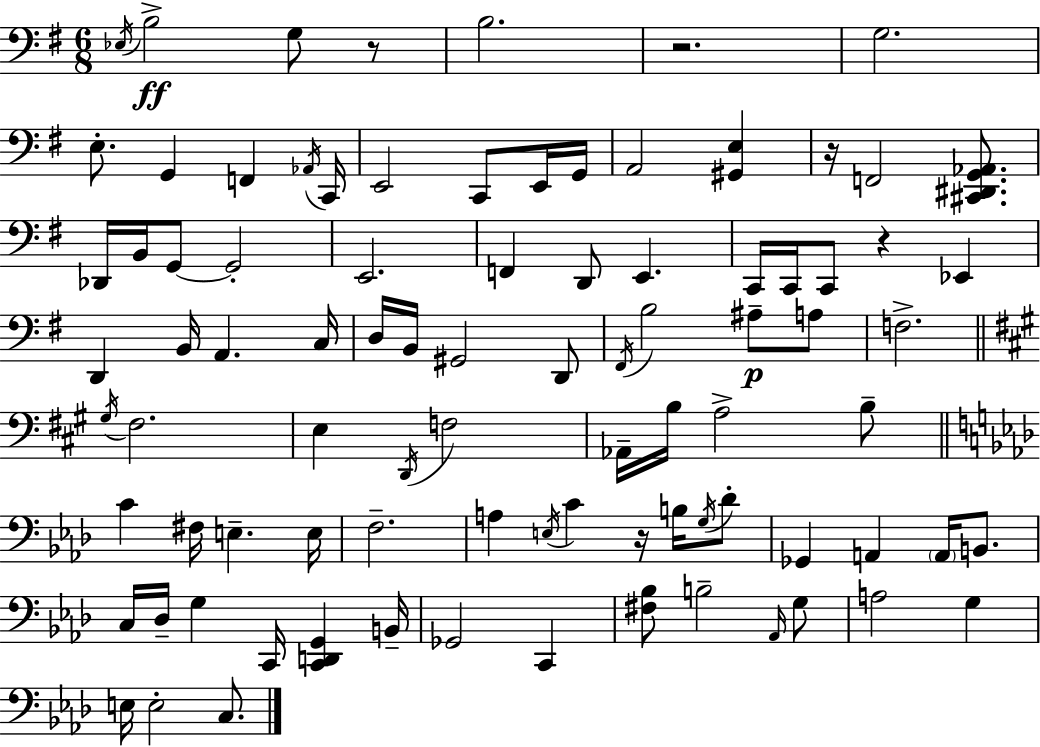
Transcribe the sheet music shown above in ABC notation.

X:1
T:
M:6/8
L:1/8
K:Em clef=bass
{/_E,/2} !ff!!accent!B,4 G, z | B,6 | z6 | G,6 |
.E,3/2 G,,2 =F,,2 {/_A,,/2} C,,/2 | E,,4 C,, E,,/2 G,,/2 | A,,4 [^G,,E,]2 | z/2 =F,,4 [^C,,^D,,G,,_A,,]3/2 |
_D,,/2 B,,/2 G,,- .G,,4 | E,,6 | =F,,2 D,, E,,3 | C,,/2 C,,/2 C,, z2 _E,,2 |
D,,2 B,,/2 A,,3 C,/2 | D,/2 B,,/2 ^G,,4 D,, | {/F,,/2} B,4 !p!!tenuto!^A, =A, | !accent!=F,6 ||
K:A clef=bass
{/G,/2} F,6 | E,2 {/D,,/2} =F,4 | !tenuto!_A,,/2 B,/2 !accent!=A,4 !tenuto!B, ||
K:Ab clef=bass
C2 ^F,/2 !tenuto!=E,3 =E,/2 | !tenuto!F,6 | =A,2 {/=E,/2} C2 z/2 =B,/2 {/G,/2} .D | _G,,2 =A,,2 =A,,/2 =B,,3/2 |
C,/2 !tenuto!D,/2 G,2 C,,/2 [C,,=D,,G,,]2 !tenuto!=B,,/2 | _G,,4 C,,2 | [^F,B,] !tenuto!=B,4 {A,,/2} G, | =A,4 G,2 |
=E,/2 .=E,4 C,3/2 |]